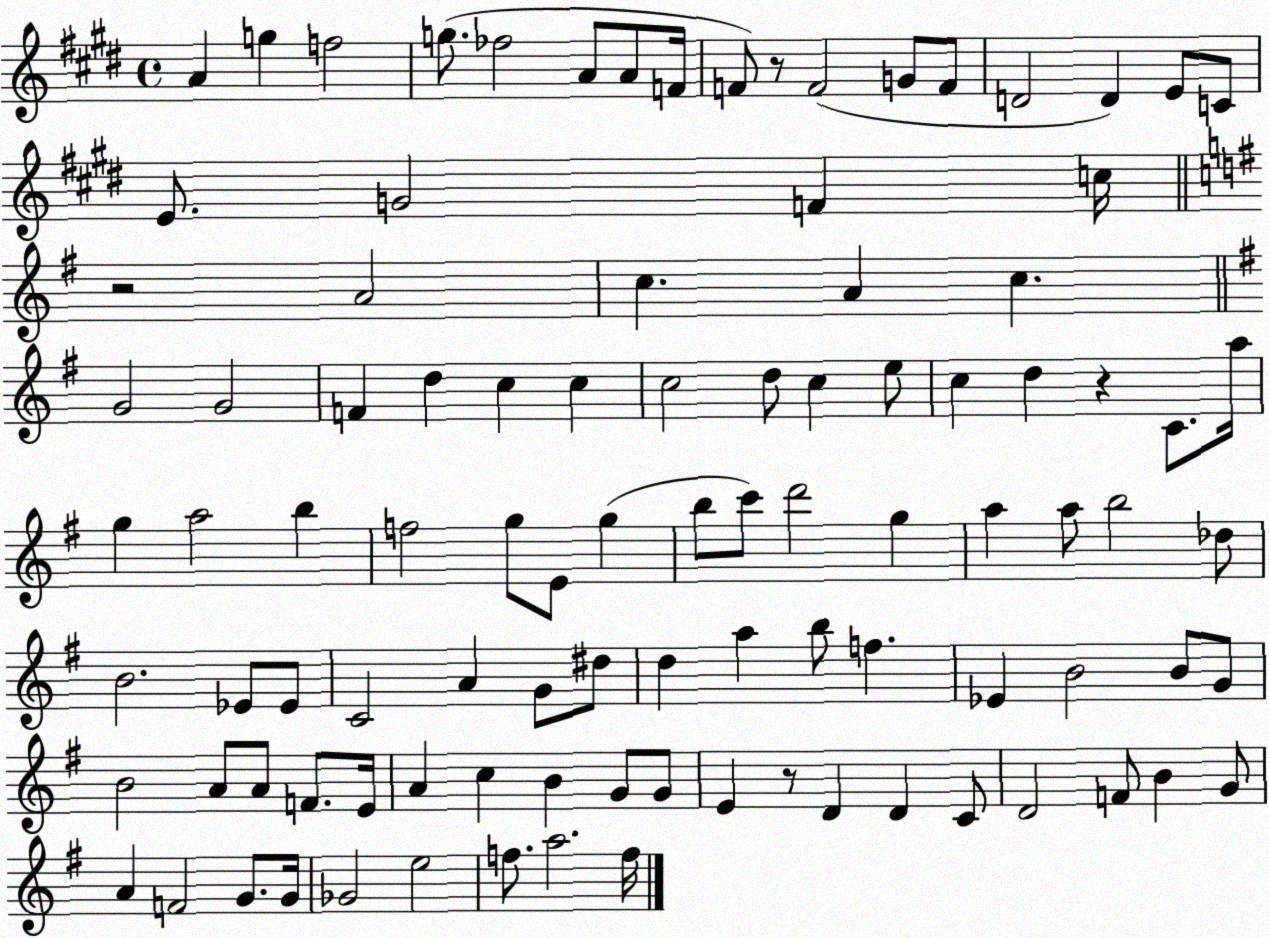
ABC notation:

X:1
T:
M:C
L:1/8
K:E
A2 =g2 =f4 | (=g3/2 _f4 A A =F/2 | =F) z (=F4 =G =F | =D4 =D2) E =C |
E3/2 =G4 =F2 =c/2 ||
K:G
z4 A4 | c3 A2 c3 ||
K:Em
G4 G4 | =F2 d2 c2 c2 | c4 d c2 e | c2 d2 z2 C3/2 a/2 |
g2 a4 b2 | =f4 g E (g2 | b c') d'4 g2 | a2 a b4 _d |
B6 _E _E | C4 A2 G ^d | d2 a2 b =f3 | _E2 B4 B G |
B4 A A =F3/2 E/2 | A2 c2 B2 G G | E2 z D2 D2 C | D4 =F B2 G |
A2 =F4 G3/2 G/2 | _G4 e4 | =f3/2 a6 =f/2 |]